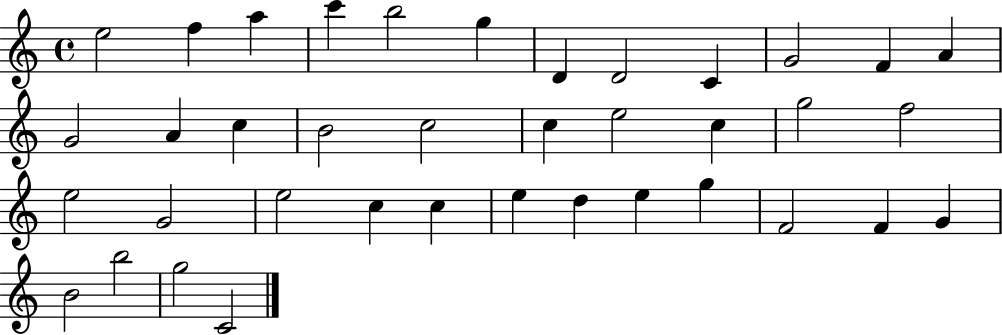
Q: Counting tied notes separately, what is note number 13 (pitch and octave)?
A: G4